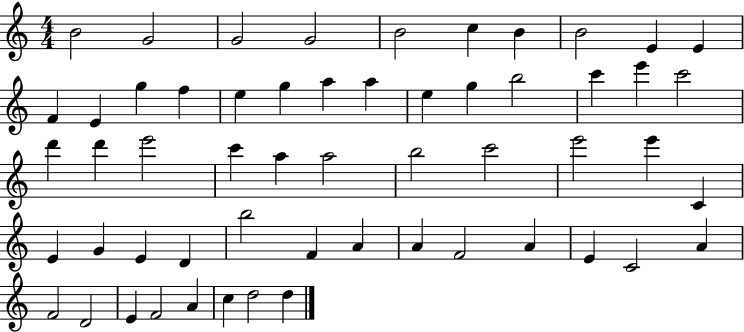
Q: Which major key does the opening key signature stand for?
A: C major